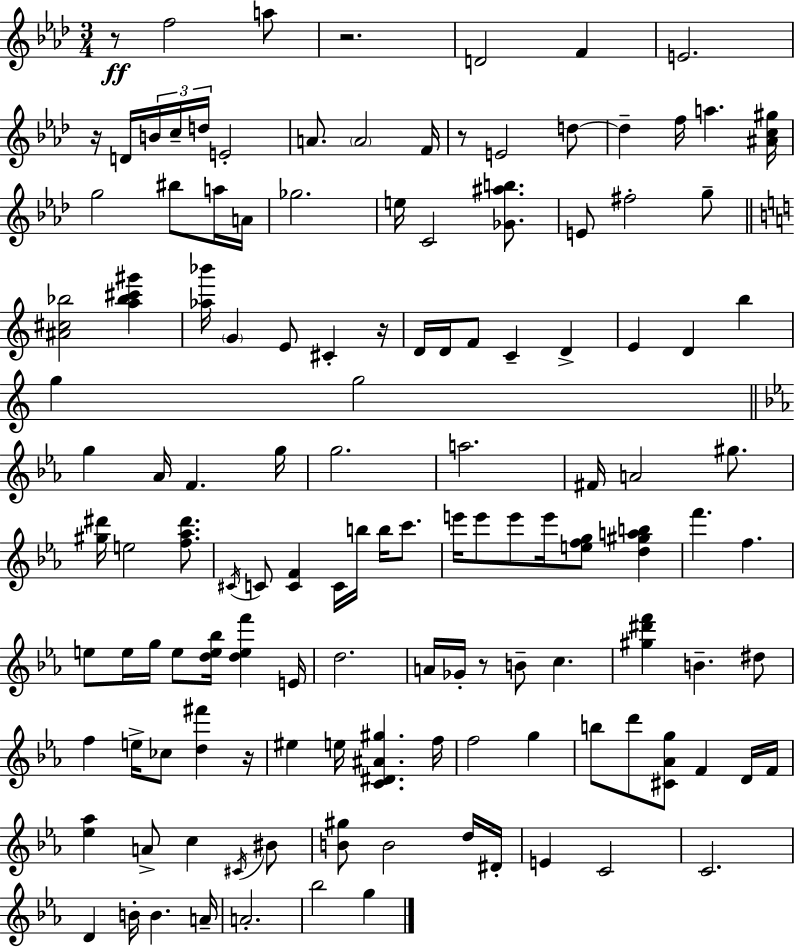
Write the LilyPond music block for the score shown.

{
  \clef treble
  \numericTimeSignature
  \time 3/4
  \key f \minor
  r8\ff f''2 a''8 | r2. | d'2 f'4 | e'2. | \break r16 d'16 \tuplet 3/2 { b'16 c''16-- d''16 } e'2-. | a'8. \parenthesize a'2 f'16 | r8 e'2 d''8~ | d''4-- f''16 a''4. <ais' c'' gis''>16 | \break g''2 bis''8 a''16 a'16 | ges''2. | e''16 c'2 <ges' ais'' b''>8. | e'8 fis''2-. g''8-- | \break \bar "||" \break \key c \major <ais' cis'' bes''>2 <a'' bes'' cis''' gis'''>4 | <aes'' bes'''>16 \parenthesize g'4 e'8 cis'4-. r16 | d'16 d'16 f'8 c'4-- d'4-> | e'4 d'4 b''4 | \break g''4 g''2 | \bar "||" \break \key ees \major g''4 aes'16 f'4. g''16 | g''2. | a''2. | fis'16 a'2 gis''8. | \break <gis'' dis'''>16 e''2 <f'' aes'' dis'''>8. | \acciaccatura { cis'16 } c'8 <c' f'>4 c'16 b''16 b''16 c'''8. | e'''16 e'''8 e'''8 e'''16 <e'' f'' g''>8 <d'' gis'' a'' b''>4 | f'''4. f''4. | \break e''8 e''16 g''16 e''8 <d'' e'' bes''>16 <d'' e'' f'''>4 e'16 | d''2. | a'16 ges'16-. r8 b'8-- c''4. | <gis'' dis''' f'''>4 b'4.-- dis''8 | \break f''4 e''16-> ces''8 <d'' fis'''>4 r16 | eis''4 e''16 <c' dis' ais' gis''>4. f''16 | f''2 g''4 | b''8 d'''8 <cis' aes' g''>8 f'4 d'16 f'16 | \break <ees'' aes''>4 a'8-> c''4 \acciaccatura { cis'16 } bis'8 | <b' gis''>8 b'2 d''16 dis'16-. | e'4 c'2 | c'2. | \break d'4 b'16-. b'4. a'16-- | a'2.-. | bes''2 g''4 | \bar "|."
}